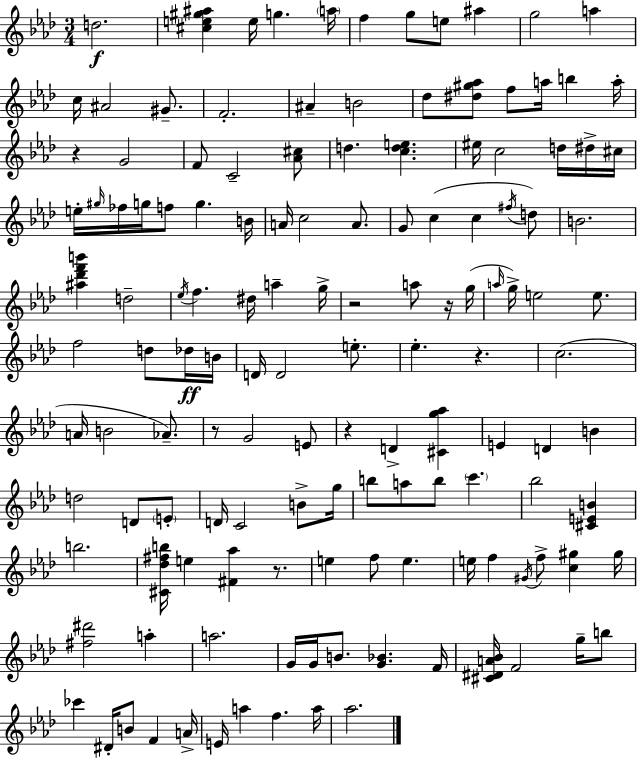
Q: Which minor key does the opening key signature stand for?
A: F minor